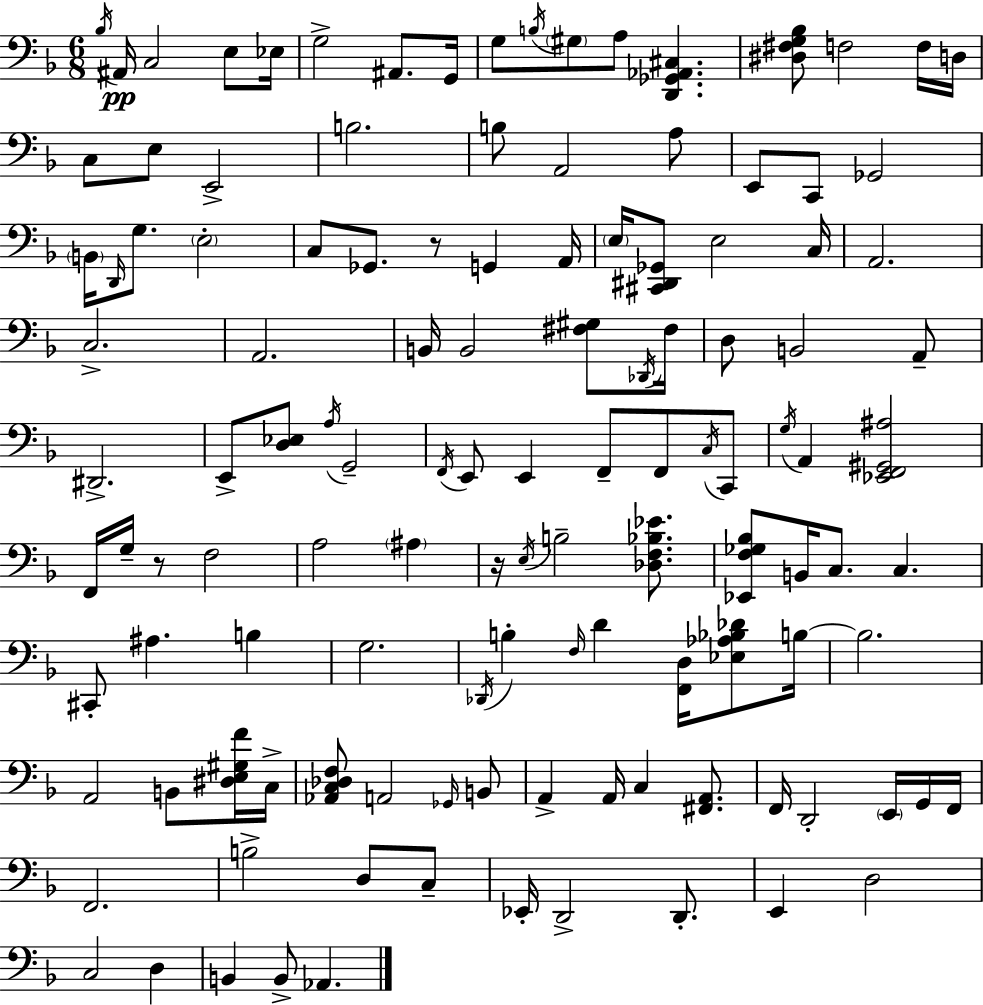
{Bb3/s} A#2/s C3/h E3/e Eb3/s G3/h A#2/e. G2/s G3/e {B3/s} G#3/e A3/e [D2,Gb2,Ab2,C#3]/q. [D#3,F#3,G3,Bb3]/e F3/h F3/s D3/s C3/e E3/e E2/h B3/h. B3/e A2/h A3/e E2/e C2/e Gb2/h B2/s {D2/s} G3/e. E3/h C3/e Gb2/e. R/e G2/q A2/s E3/s [C#2,D#2,Gb2]/e E3/h C3/s A2/h. C3/h. A2/h. B2/s B2/h [F#3,G#3]/e {Db2/s} F#3/s D3/e B2/h A2/e D#2/h. E2/e [D3,Eb3]/e {A3/s} G2/h {F2/s} E2/e E2/q F2/e F2/e {C3/s} C2/e {G3/s} A2/q [Eb2,F2,G#2,A#3]/h F2/s G3/s R/e F3/h A3/h A#3/q R/s {E3/s} B3/h [Db3,F3,Bb3,Eb4]/e. [Eb2,F3,Gb3,Bb3]/e B2/s C3/e. C3/q. C#2/e A#3/q. B3/q G3/h. {Db2/s} B3/q {F3/s} D4/q [F2,D3]/s [Eb3,Ab3,Bb3,Db4]/e B3/s B3/h. A2/h B2/e [D#3,E3,G#3,F4]/s C3/s [Ab2,C3,Db3,F3]/e A2/h {Gb2/s} B2/e A2/q A2/s C3/q [F#2,A2]/e. F2/s D2/h E2/s G2/s F2/s F2/h. B3/h D3/e C3/e Eb2/s D2/h D2/e. E2/q D3/h C3/h D3/q B2/q B2/e Ab2/q.